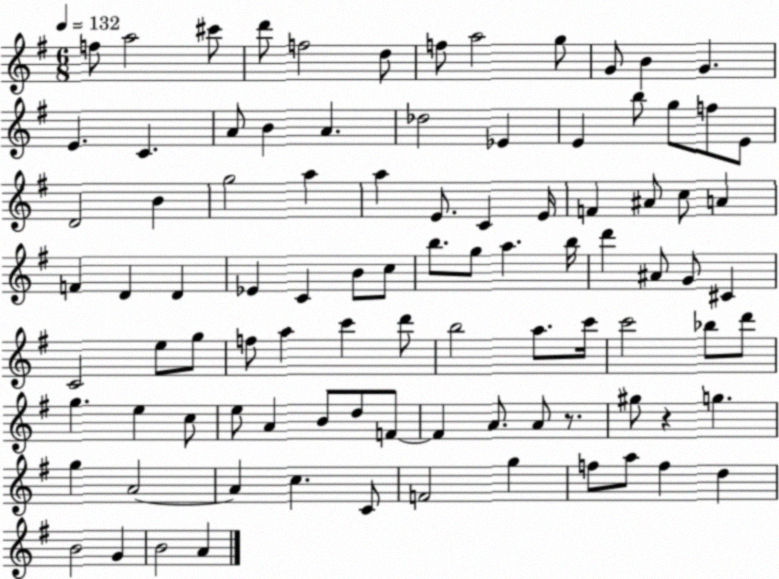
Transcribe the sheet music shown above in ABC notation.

X:1
T:
M:6/8
L:1/8
Q:1/4=132
K:G
=f a4 ^c' | d' =f4 d | =f a4 g | G B2 G3 |
E3 C3 | A B2 A3 | _d4 _E2 | E2 b g =f E |
D4 B2 | g4 a2 | a2 E3/2 C2 E/2 | =F2 ^A c =A2 |
=F2 D2 D2 | _E2 C2 B c | b3/2 g a3 b/2 | d'2 ^A G ^C2 |
C4 e g | =f a2 c'2 d' | b4 a3/2 c'/2 | c'4 _b d' |
g3 e2 c | e A2 B d =F- | =F2 A3/2 A z3/2 | ^g z2 =g3 |
g2 A4- | A2 c3 C | =F4 g2 | =f a =f2 d2 |
B4 G2 | B4 A2 |]